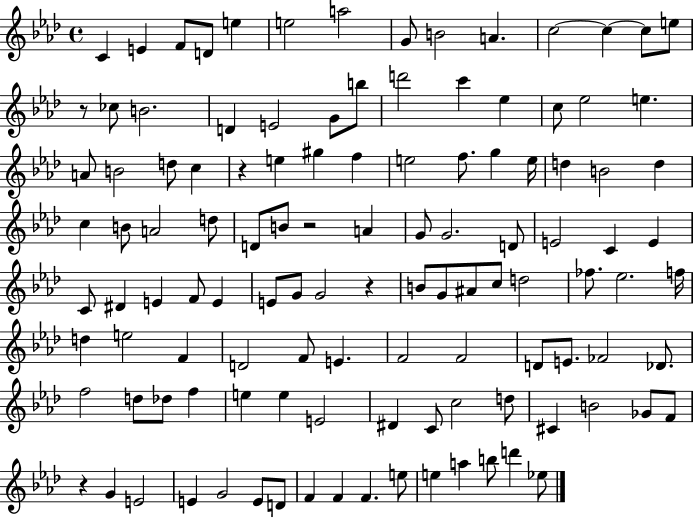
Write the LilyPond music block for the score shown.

{
  \clef treble
  \time 4/4
  \defaultTimeSignature
  \key aes \major
  c'4 e'4 f'8 d'8 e''4 | e''2 a''2 | g'8 b'2 a'4. | c''2~ c''4~ c''8 e''8 | \break r8 ces''8 b'2. | d'4 e'2 g'8 b''8 | d'''2 c'''4 ees''4 | c''8 ees''2 e''4. | \break a'8 b'2 d''8 c''4 | r4 e''4 gis''4 f''4 | e''2 f''8. g''4 e''16 | d''4 b'2 d''4 | \break c''4 b'8 a'2 d''8 | d'8 b'8 r2 a'4 | g'8 g'2. d'8 | e'2 c'4 e'4 | \break c'8 dis'4 e'4 f'8 e'4 | e'8 g'8 g'2 r4 | b'8 g'8 ais'8 c''8 d''2 | fes''8. ees''2. f''16 | \break d''4 e''2 f'4 | d'2 f'8 e'4. | f'2 f'2 | d'8 e'8. fes'2 des'8. | \break f''2 d''8 des''8 f''4 | e''4 e''4 e'2 | dis'4 c'8 c''2 d''8 | cis'4 b'2 ges'8 f'8 | \break r4 g'4 e'2 | e'4 g'2 e'8 d'8 | f'4 f'4 f'4. e''8 | e''4 a''4 b''8 d'''4 ees''8 | \break \bar "|."
}